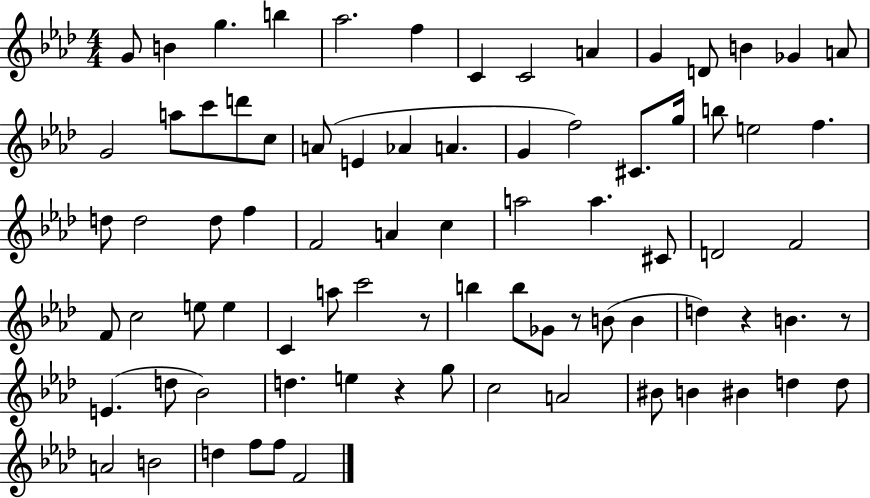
G4/e B4/q G5/q. B5/q Ab5/h. F5/q C4/q C4/h A4/q G4/q D4/e B4/q Gb4/q A4/e G4/h A5/e C6/e D6/e C5/e A4/e E4/q Ab4/q A4/q. G4/q F5/h C#4/e. G5/s B5/e E5/h F5/q. D5/e D5/h D5/e F5/q F4/h A4/q C5/q A5/h A5/q. C#4/e D4/h F4/h F4/e C5/h E5/e E5/q C4/q A5/e C6/h R/e B5/q B5/e Gb4/e R/e B4/e B4/q D5/q R/q B4/q. R/e E4/q. D5/e Bb4/h D5/q. E5/q R/q G5/e C5/h A4/h B#4/e B4/q B#4/q D5/q D5/e A4/h B4/h D5/q F5/e F5/e F4/h